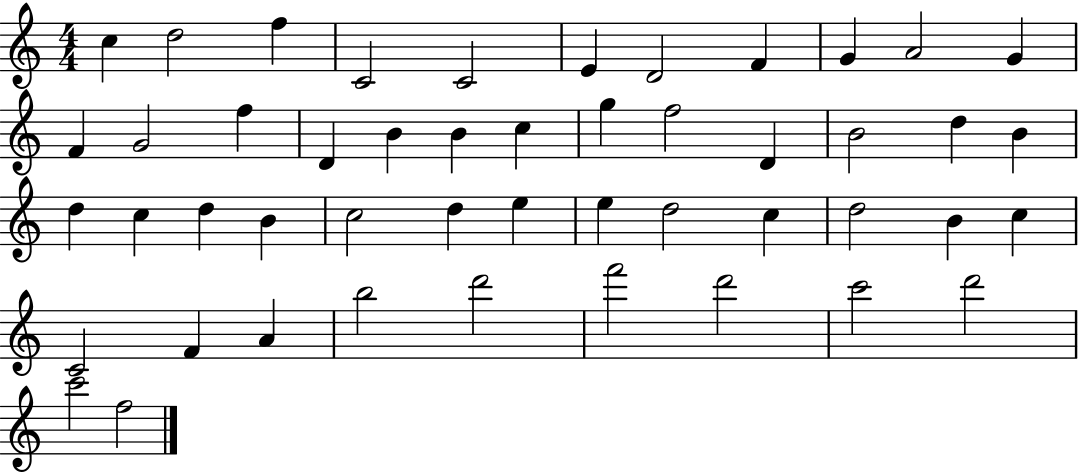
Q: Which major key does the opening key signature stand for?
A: C major